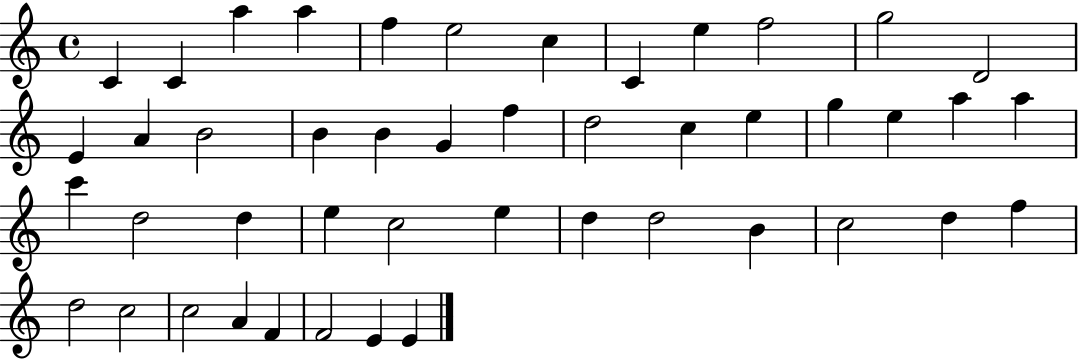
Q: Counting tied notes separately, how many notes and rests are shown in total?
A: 46